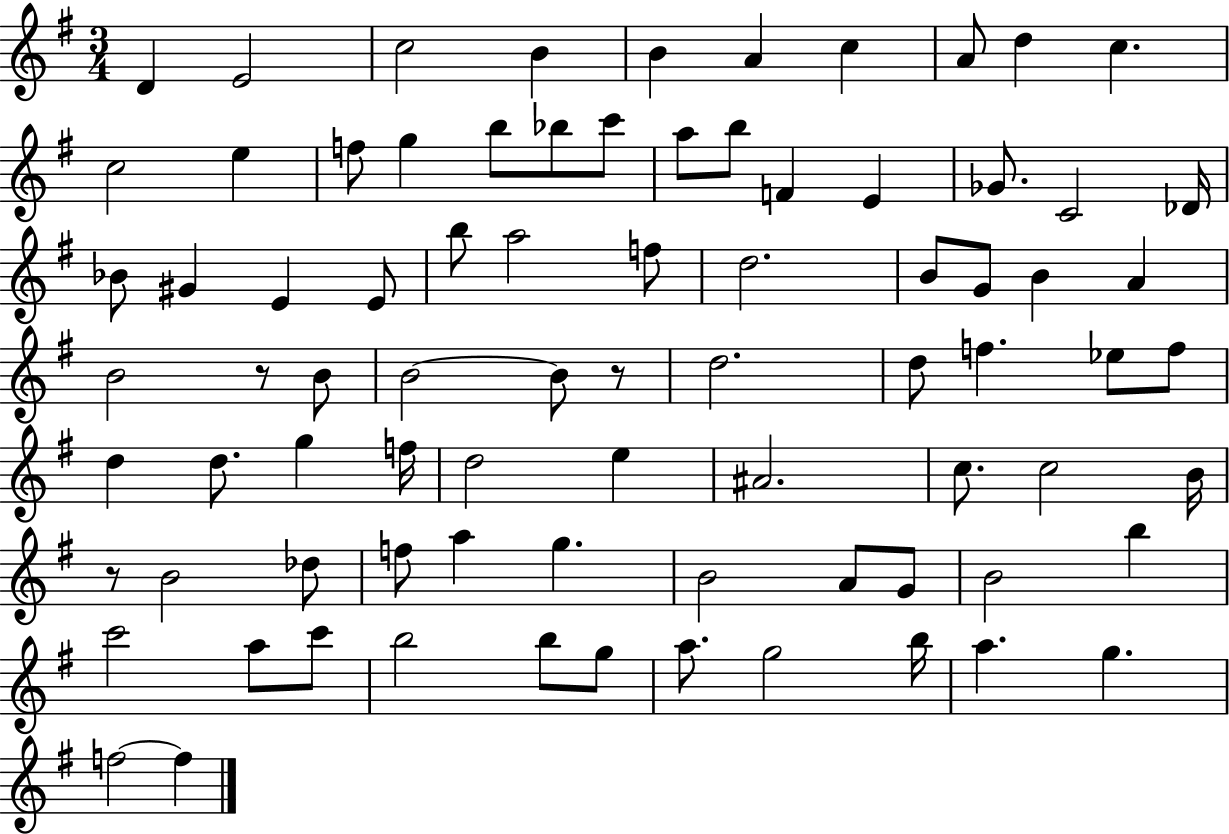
X:1
T:
M:3/4
L:1/8
K:G
D2 E4 | c4 B2 | B2 A2 c2 | A d2 c3 |
c4 e2 | =f g2 b _b c' | a b =F2 E2 | _G3/2 C4 _D/2 |
_B ^G2 E2 E | b a4 =f | d6 | B G B2 A2 |
B4 z B | B4- B z | d6 | d =f3 _e =f |
d2 d3/2 g2 =f/2 | d4 e2 | ^A6 | c3/2 c4 B/2 |
z B4 _d | =f a2 g3 | B4 A G | B4 b2 |
c'4 a c' | b4 b g | a3/2 g4 b/2 | a3 g3 |
=f4- =f2 |]